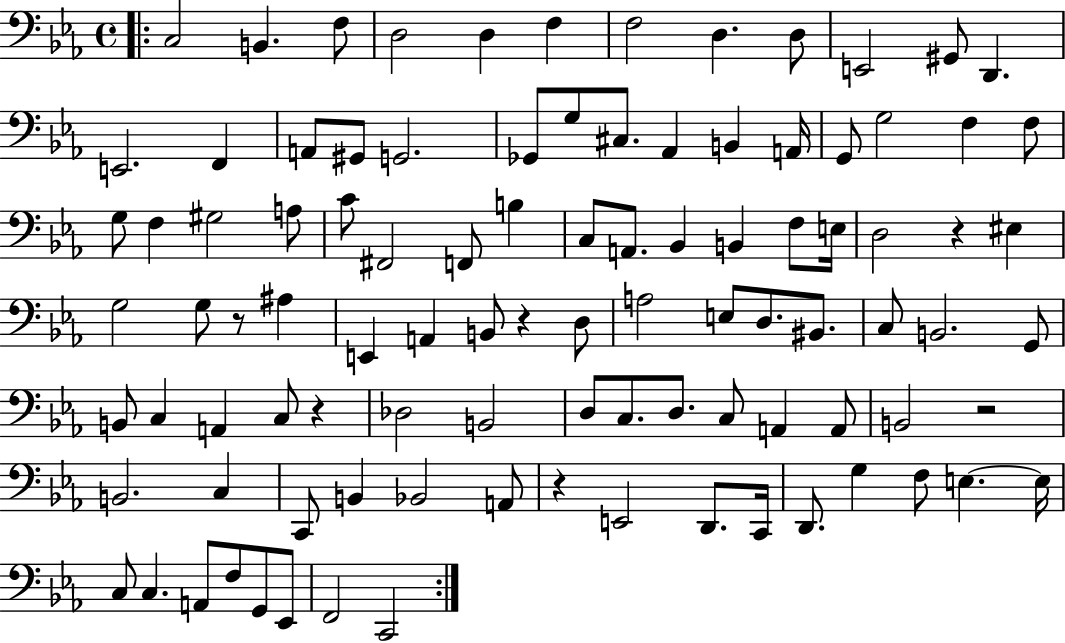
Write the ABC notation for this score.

X:1
T:
M:C
L:1/8
K:Eb clef=bass
|: C,4 =B,,3 F, | D,4 D,2 F,2 | F,4 D,3 D, | =E,,4 ^G,, D,,3 |
=E,,6 F,,2 | =A,, ^G,, =G,,6 | _G,, =G, ^C,3/2 A,,2 =B,,2 =A,,/2 | G,, G,4 F,2 F, |
G, F,2 ^G,4 =A, | C ^F,,4 =F,, =B,2 | C, =A,,3/2 B,,2 =B,,2 F, =E,/2 | D,4 z2 ^E,2 |
G,4 G, z ^A,2 | =E,,2 =A,,2 =B,, z2 D, | =A,4 =E, D,3/2 ^B,,3/2 | C, =B,,6 G,, |
=B,, C,2 =A,,2 C, z2 | _D,4 =B,,4 | D, C,3/2 D,3/2 C, =A,,2 =A,, | =B,,4 z4 |
=B,,6 C,2 | C,, =B,,2 _B,,4 =A,, | z2 =E,,4 D,,3/2 C,,/2 | D,,3/2 G,2 F, =E,3- =E,/2 |
C, C,3 =A,, F, G,, E,, | F,,4 C,,4 :|